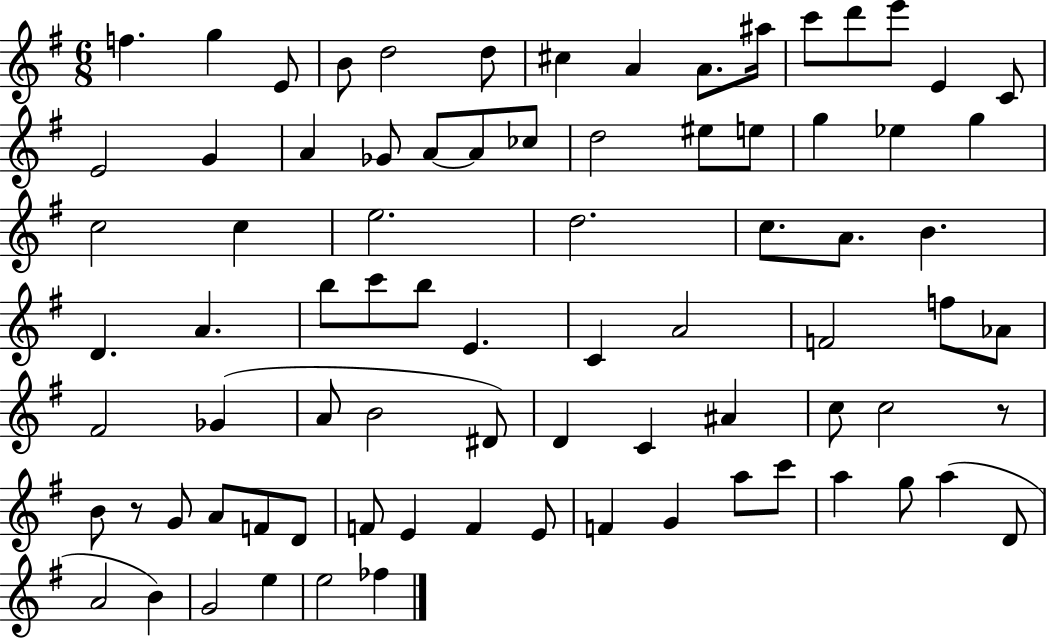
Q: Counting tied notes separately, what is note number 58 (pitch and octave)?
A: G4